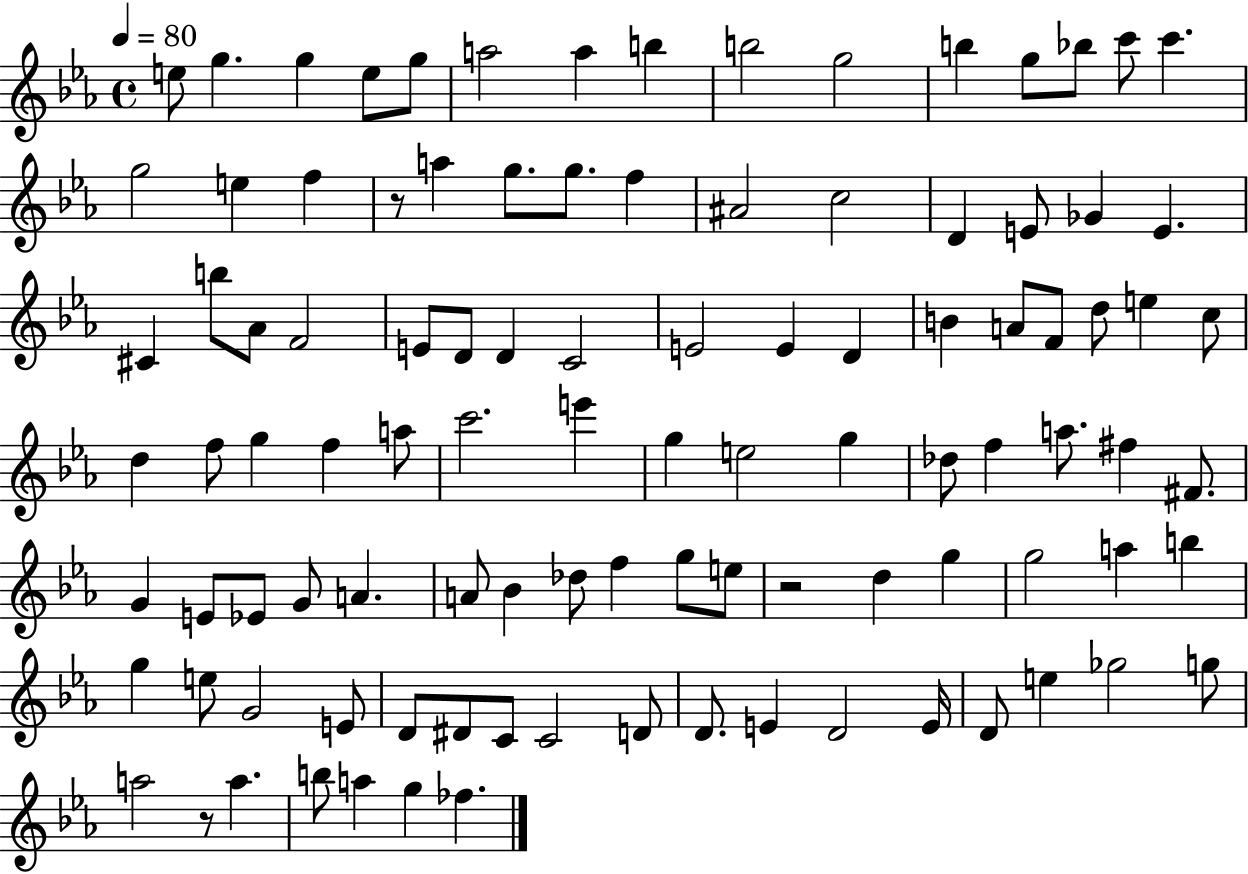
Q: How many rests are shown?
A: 3